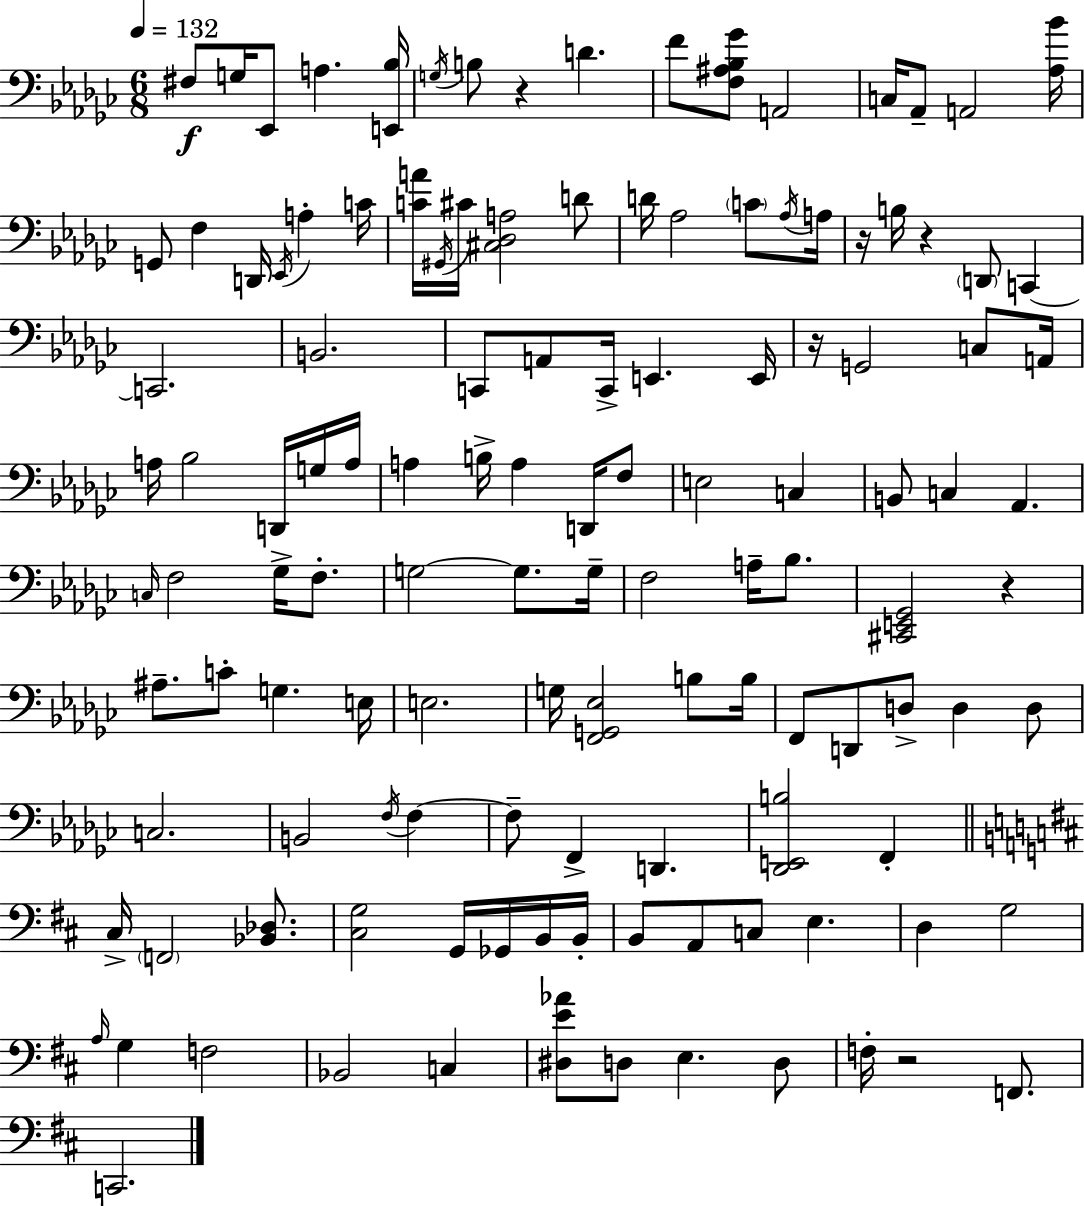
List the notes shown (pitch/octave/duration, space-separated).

F#3/e G3/s Eb2/e A3/q. [E2,Bb3]/s {G3/s} B3/e R/q D4/q. F4/e [F3,A#3,Bb3,Gb4]/e A2/h C3/s Ab2/e A2/h [Ab3,Bb4]/s G2/e F3/q D2/s {Eb2/s} A3/q C4/s [C4,A4]/s {G#2/s} C#4/s [C#3,Db3,A3]/h D4/e D4/s Ab3/h C4/e {Ab3/s} A3/s R/s B3/s R/q D2/e C2/q C2/h. B2/h. C2/e A2/e C2/s E2/q. E2/s R/s G2/h C3/e A2/s A3/s Bb3/h D2/s G3/s A3/s A3/q B3/s A3/q D2/s F3/e E3/h C3/q B2/e C3/q Ab2/q. {C3/s} F3/h Gb3/s F3/e. G3/h G3/e. G3/s F3/h A3/s Bb3/e. [C#2,E2,Gb2]/h R/q A#3/e. C4/e G3/q. E3/s E3/h. G3/s [F2,G2,Eb3]/h B3/e B3/s F2/e D2/e D3/e D3/q D3/e C3/h. B2/h {F3/s} F3/q F3/e F2/q D2/q. [Db2,E2,B3]/h F2/q C#3/s F2/h [Bb2,Db3]/e. [C#3,G3]/h G2/s Gb2/s B2/s B2/s B2/e A2/e C3/e E3/q. D3/q G3/h {A3/s} G3/q F3/h Bb2/h C3/q [D#3,E4,Ab4]/e D3/e E3/q. D3/e F3/s R/h F2/e. C2/h.